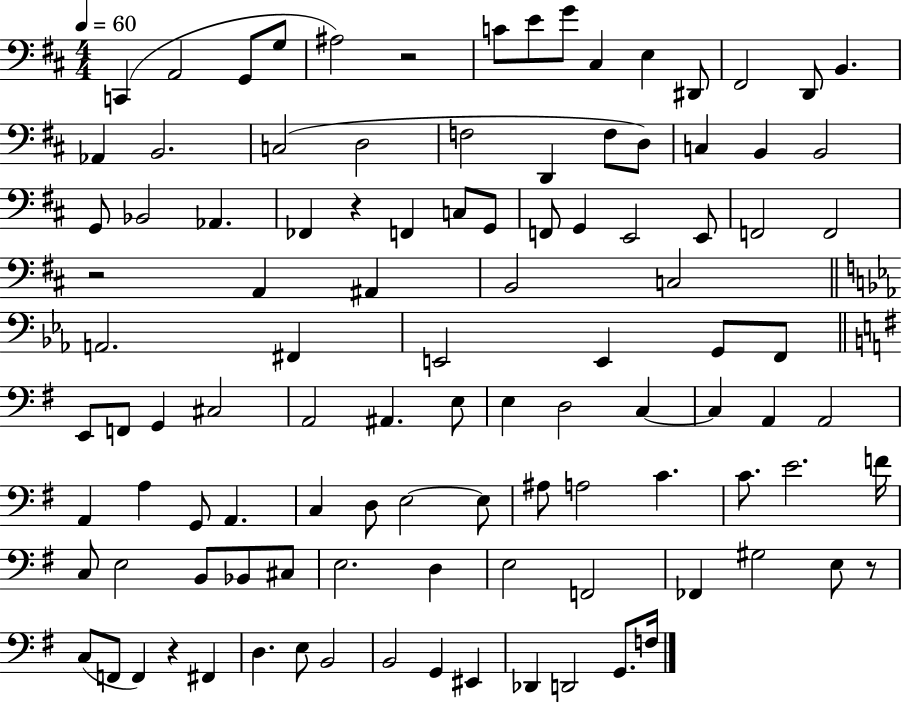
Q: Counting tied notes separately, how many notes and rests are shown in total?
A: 106